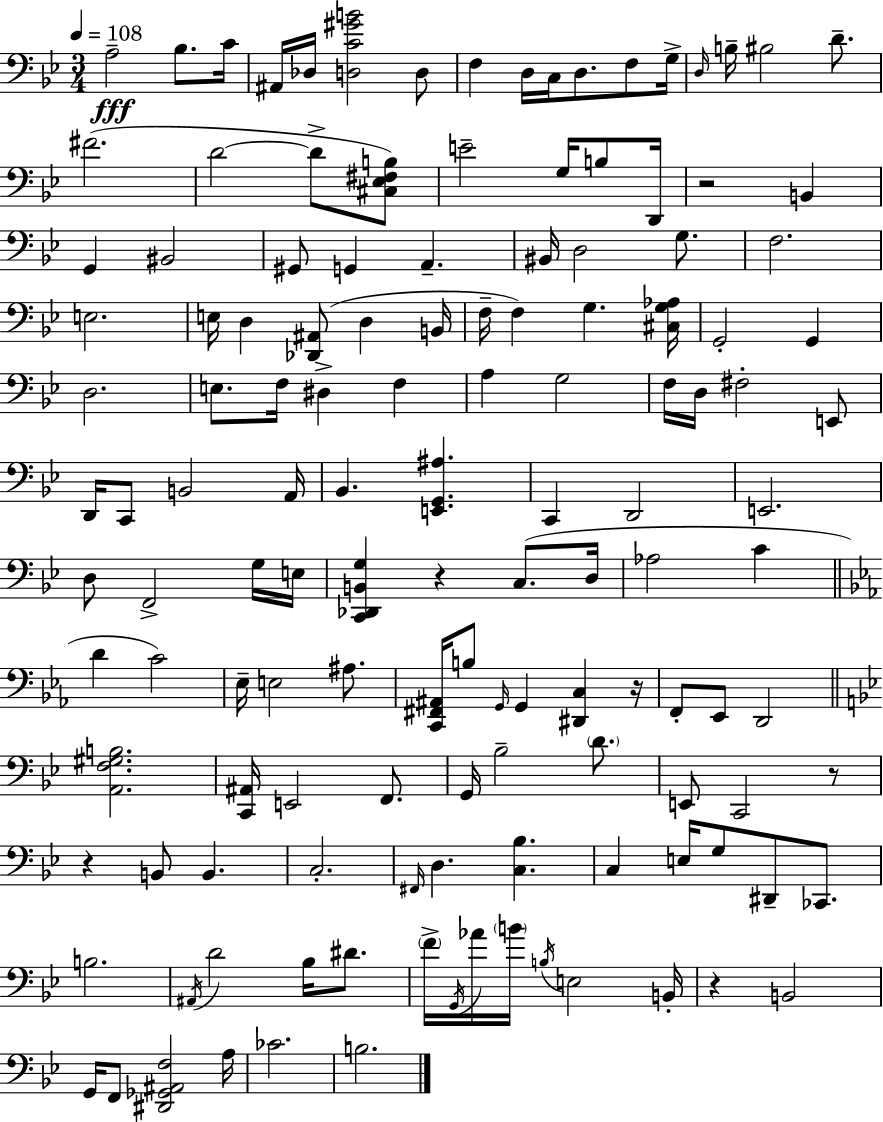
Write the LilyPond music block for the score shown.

{
  \clef bass
  \numericTimeSignature
  \time 3/4
  \key g \minor
  \tempo 4 = 108
  a2--\fff bes8. c'16 | ais,16 des16 <d c' gis' b'>2 d8 | f4 d16 c16 d8. f8 g16-> | \grace { d16 } b16-- bis2 d'8.-- | \break fis'2.( | d'2~ d'8-> <cis ees fis b>8) | e'2-- g16 b8 d,16 | r2 b,4 | \break g,4 bis,2 | gis,8 g,4 a,4.-- | bis,16 d2 g8. | f2. | \break e2. | e16 d4 <des, ais,>8( d4 b,16 | f16-- f4) g4. <cis g aes>16 | g,2-. g,4 | \break d2. | e8. f16 dis4-> f4 | a4 g2 | f16 d16 fis2-. e,8 | \break d,16 c,8 b,2 a,16 | bes,4. <e, g, ais>4. | c,4 d,2 | e,2. | \break d8 f,2-> g16 e16 | <c, des, b, g>4 r4 c8.( d16 | aes2 c'4 | \bar "||" \break \key c \minor d'4 c'2) | ees16-- e2 ais8. | <c, fis, ais,>16 b8 \grace { g,16 } g,4 <dis, c>4 r16 | f,8-. ees,8 d,2 | \break \bar "||" \break \key bes \major <a, f gis b>2. | <c, ais,>16 e,2 f,8. | g,16 bes2-- \parenthesize d'8. | e,8 c,2 r8 | \break r4 b,8 b,4. | c2.-. | \grace { fis,16 } d4. <c bes>4. | c4 e16 g8 dis,8-- ces,8. | \break b2. | \acciaccatura { ais,16 } d'2 bes16 dis'8. | \parenthesize f'16-> \acciaccatura { g,16 } aes'16 \parenthesize b'16 \acciaccatura { b16 } e2 b,16-. | r4 b,2 | \break g,16 f,8 <dis, ges, ais, f>2 a16 | ces'2. | b2. | \bar "|."
}